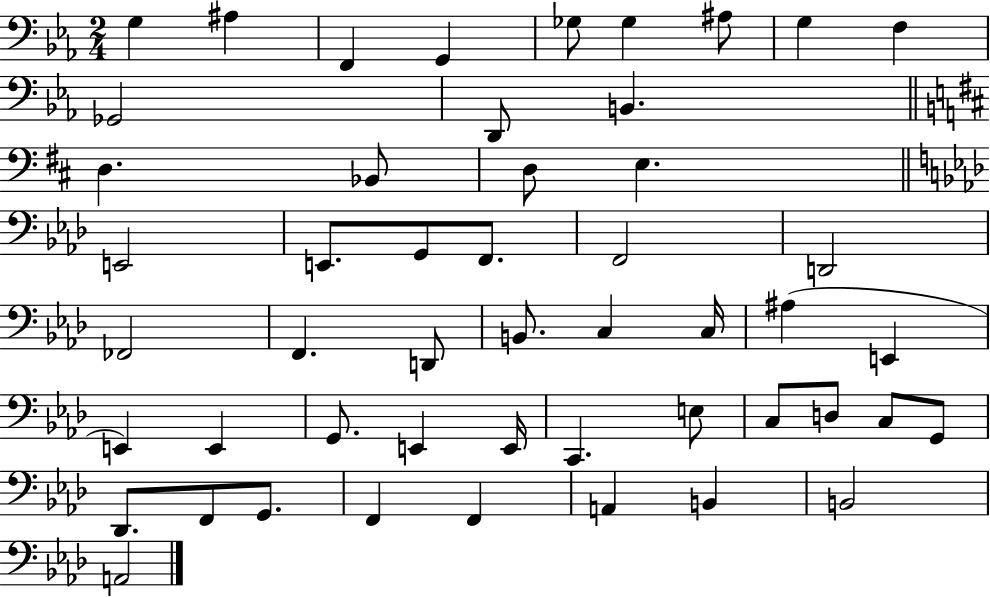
X:1
T:
M:2/4
L:1/8
K:Eb clef=bass
G,2 ^A,2 | F,,2 G,,2 | _G, _G,2 ^A, | G,2 F,2 |
_G,,4 | D,, =B,,3 ||
K:Bm clef=bass
D,3 _B,, | D, E,3 ||
K:Fm clef=bass
=E,,4 | =E,,3/2 G,, F,,3/2 | F,,4 | =D,,4 |
_F,,4 | F,,3 =D,, | =B,,3/2 C,2 C,/2 | (^A,2 =E,,2 |
=E,,2) =E,,2 | G,,3/2 =E,,2 =E,,/2 | C,,3 =E, | C, =D, C, G,, |
D,,3/2 F,, G,,3/2 | F,,2 F,,2 | =A,,2 =B,,2 | =B,,4 |
=A,,4 |]